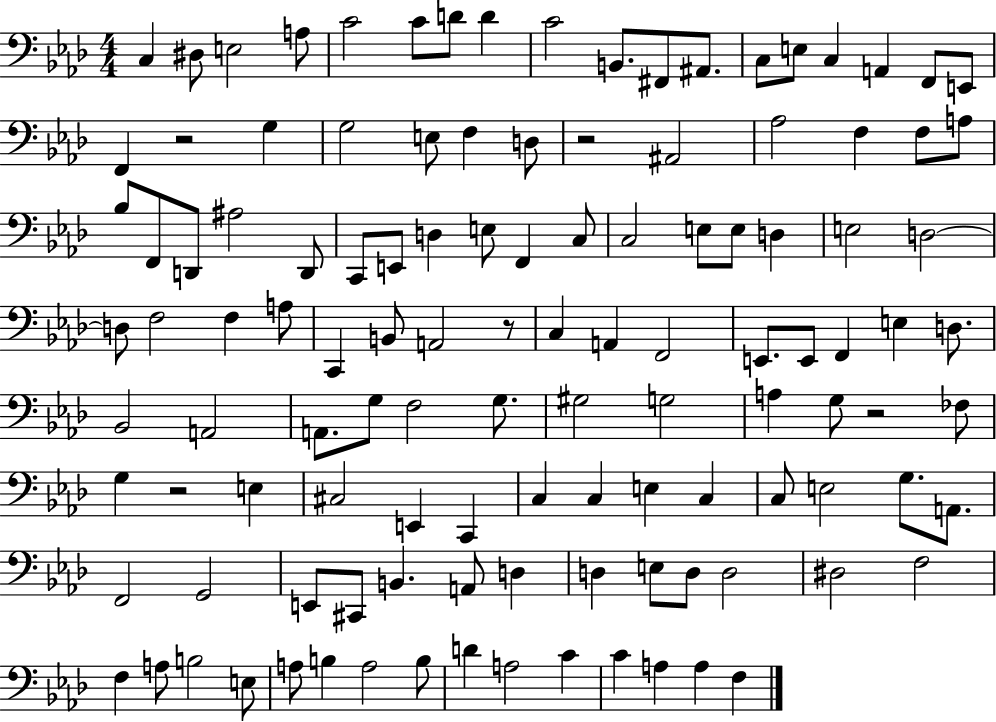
C3/q D#3/e E3/h A3/e C4/h C4/e D4/e D4/q C4/h B2/e. F#2/e A#2/e. C3/e E3/e C3/q A2/q F2/e E2/e F2/q R/h G3/q G3/h E3/e F3/q D3/e R/h A#2/h Ab3/h F3/q F3/e A3/e Bb3/e F2/e D2/e A#3/h D2/e C2/e E2/e D3/q E3/e F2/q C3/e C3/h E3/e E3/e D3/q E3/h D3/h D3/e F3/h F3/q A3/e C2/q B2/e A2/h R/e C3/q A2/q F2/h E2/e. E2/e F2/q E3/q D3/e. Bb2/h A2/h A2/e. G3/e F3/h G3/e. G#3/h G3/h A3/q G3/e R/h Fb3/e G3/q R/h E3/q C#3/h E2/q C2/q C3/q C3/q E3/q C3/q C3/e E3/h G3/e. A2/e. F2/h G2/h E2/e C#2/e B2/q. A2/e D3/q D3/q E3/e D3/e D3/h D#3/h F3/h F3/q A3/e B3/h E3/e A3/e B3/q A3/h B3/e D4/q A3/h C4/q C4/q A3/q A3/q F3/q